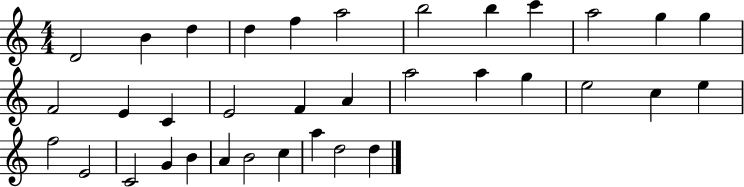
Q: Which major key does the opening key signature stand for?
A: C major